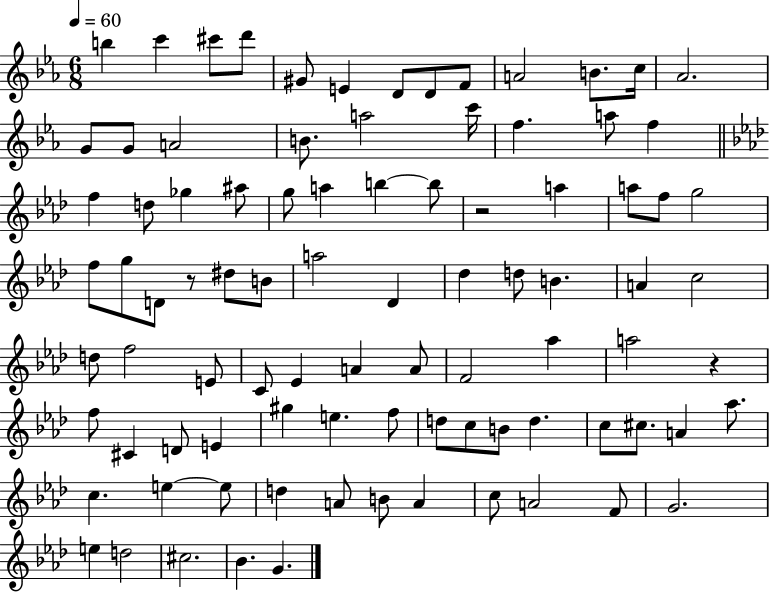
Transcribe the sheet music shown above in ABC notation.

X:1
T:
M:6/8
L:1/8
Q:1/4=60
K:Eb
=b2 c'2 ^c' d' | ^G =E2 D D F | =A4 =B3/2 c/2 | A6 |
G G =A4 | =B3/2 =a4 c'/2 | f3 =a f2 ||
K:Fm
f2 =d _g2 ^a | g =a2 =b2- =b | z4 =a2 | =a f g4 |
f g =D z ^d =B | =a4 D2 | d2 =d =B3 | =A2 c4 |
=d f4 =E | C E2 =A2 =A | F4 a2 | =a4 z2 |
f ^C2 =D =E2 | ^g2 =e3 f | =d c =B =d3 | c ^c3/2 =A2 _a3/2 |
c3 =e2- =e | =d2 =A =B =A2 | c =A4 F | G6 |
=e2 =d4 | ^c6 | B3 G3 |]